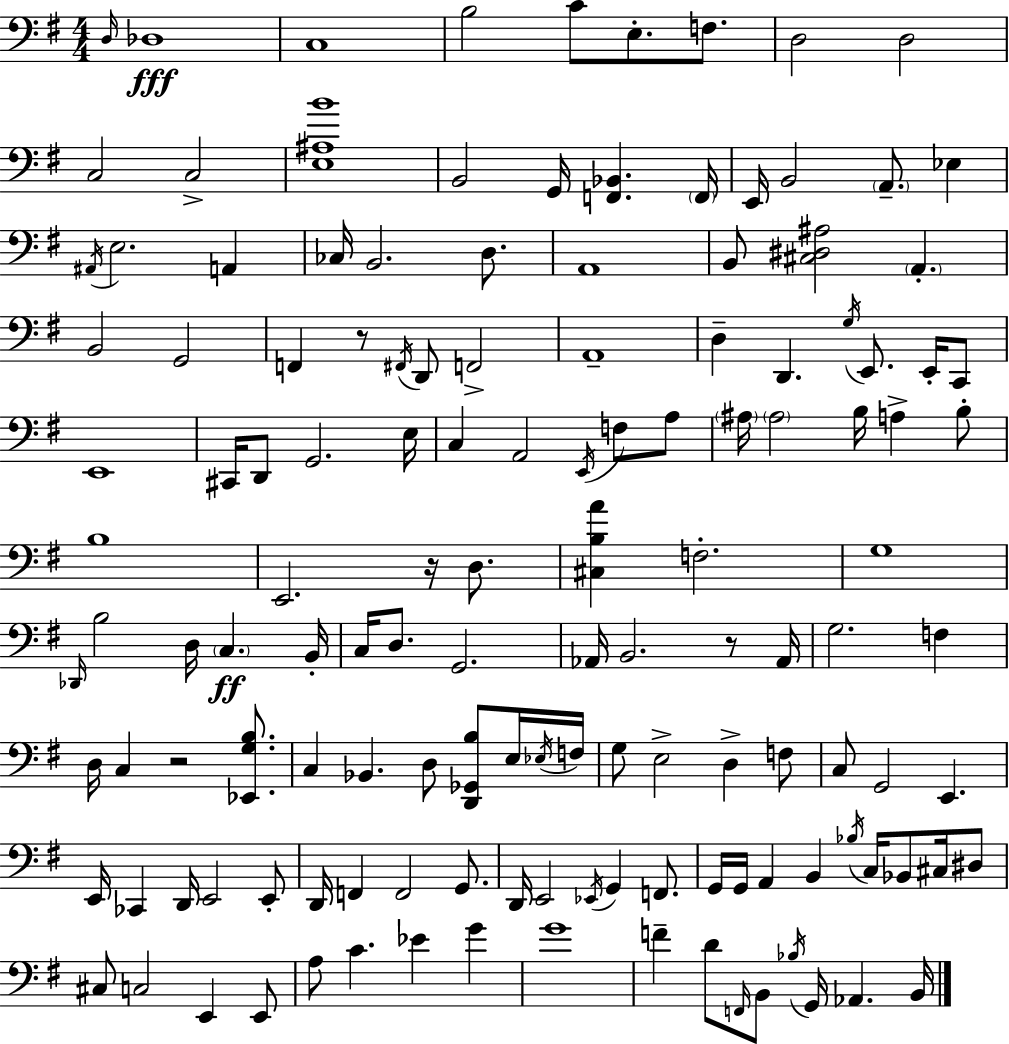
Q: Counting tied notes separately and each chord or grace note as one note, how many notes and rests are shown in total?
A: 138